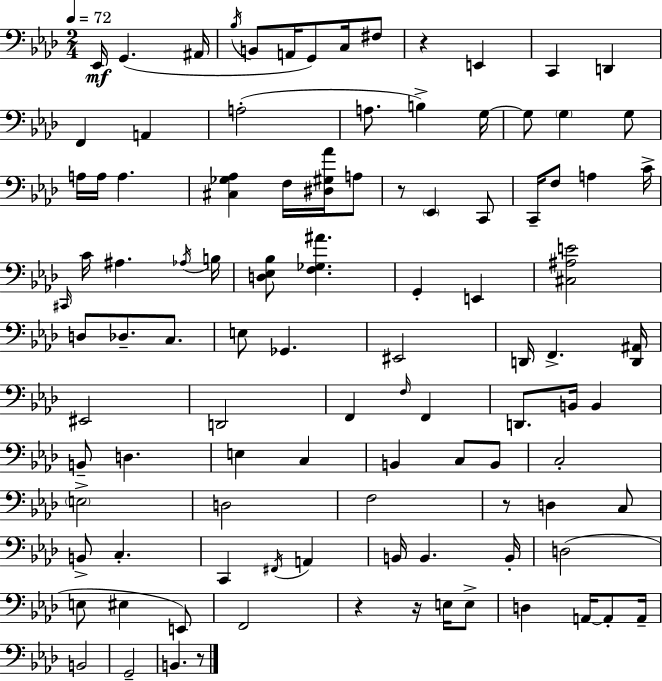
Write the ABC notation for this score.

X:1
T:
M:2/4
L:1/8
Q:1/4=72
K:Ab clef=bass
!mf!E,,/2 (G,,3 ^A,,/2 | {/B,/2} =B,, =A,,/2 G,,) C,/2 ^F, | z2 =E,,2 | C,,2 =D,,2 |
F,,2 =A,,2 | (.=A,4 | =A,3/2 !accent!=B,2) G,/2- | G, G,2 G, |
=A,/2 =A,/2 =A,3 | [^C,_G,A,]2 F,/2 [^D,^G,A]/2 =A, | z E,,2 C,, | !tenuto!C,,/2 F, =A,2 !accent!C/2 |
{^C,,/2} =C/2 ^A,3 {/_A,/2} =B,/2 | [=D,E,B,] [F,_G,^A]3 | .G,,2 =E,,2 | [^C,^A,=E]4 |
=D, !tenuto!_D,3/2 C,3/2 | =E, _G,,3 | ^E,,4 | =D,,/2 !accent!F,,3 [=D,,^A,,]/2 |
^E,,4 | =D,,4 | F,,2 {F,/2} F,,2 | =D,,3/2 =B,,/2 =B,,2 |
!tenuto!=B,, =D,3 | =E,2 C,2 | =B,,2 C, =B,, | .C,4 |
!accent!=E,4 | =D,4 | F,4 | z =D,2 C, |
!accent!=B,, .C,3 | C,,2 {/^F,,/2} =A,,2 | =B,,/2 =B,,3 .=B,,/2 | (=D,4 |
=E, ^E,2 =E,,) | F,,4 | z2 z/2 =E,/2 !accent!=E, | =D,2 =A,,/2- .=A,, !tenuto!=A,,/2 |
=B,,4 | !tenuto!G,,4 | =B,,3 z |]